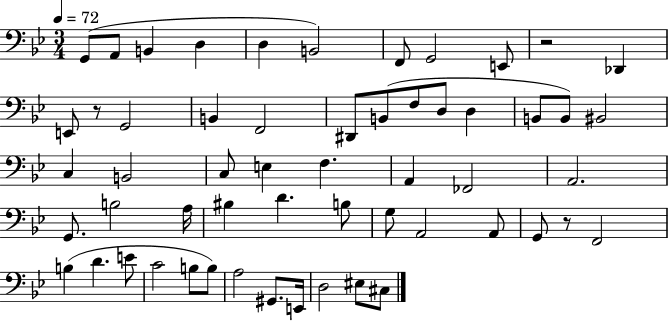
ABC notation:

X:1
T:
M:3/4
L:1/8
Q:1/4=72
K:Bb clef=bass
(G,, A,, =B,,2 D,2 | D,2 =B,,4) | F,, G,,4 =E,, | z4 _D,,2 |
=E,, z G,,4 | =B,,2 F,,4 | ^D,, (=B,, F, =D, =D,2 | =B,, =B,,) ^B,,4 |
C,2 =B,,4 | C, =E,2 F,3 | A,,2 _F,,4 | A,,6 |
G,,3/2 =B,4 A,/2 | ^B,2 D3 =B, | G, A,,4 A,, | G,, z F,,4 |
(=B,2 D3 =E | C4 =B, =B,) | A,4 ^G,,3/2 =E,,/2 | D,4 ^E, ^C, |]